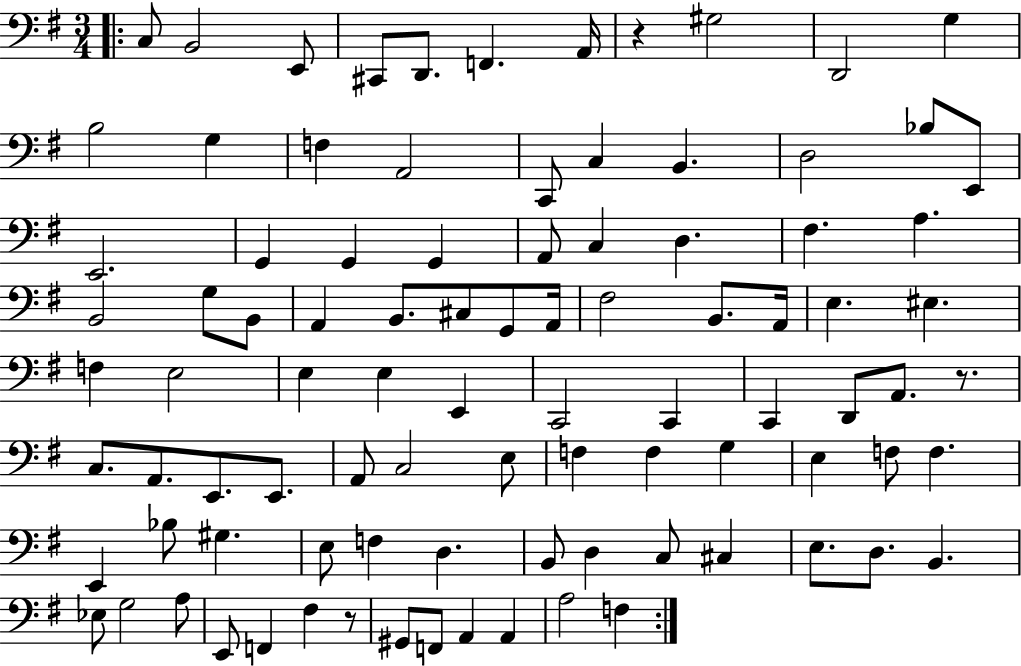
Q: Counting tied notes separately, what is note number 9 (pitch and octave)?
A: D2